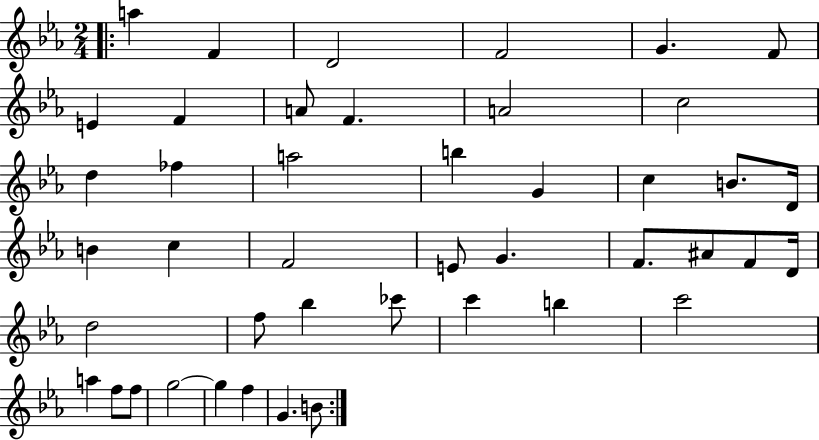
A5/q F4/q D4/h F4/h G4/q. F4/e E4/q F4/q A4/e F4/q. A4/h C5/h D5/q Fb5/q A5/h B5/q G4/q C5/q B4/e. D4/s B4/q C5/q F4/h E4/e G4/q. F4/e. A#4/e F4/e D4/s D5/h F5/e Bb5/q Cb6/e C6/q B5/q C6/h A5/q F5/e F5/e G5/h G5/q F5/q G4/q. B4/e